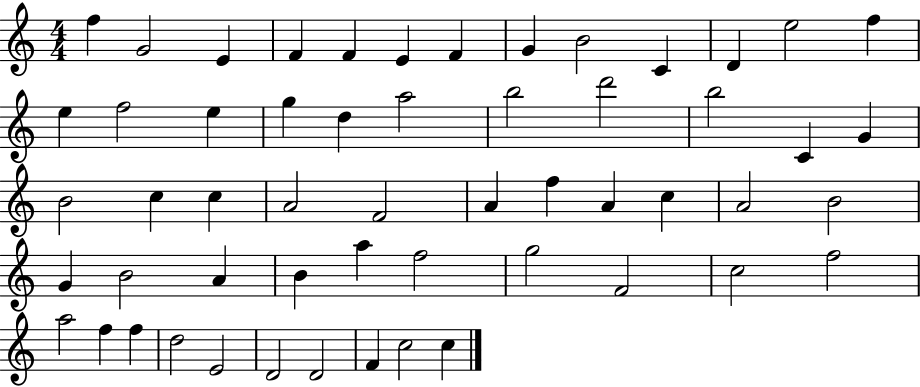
{
  \clef treble
  \numericTimeSignature
  \time 4/4
  \key c \major
  f''4 g'2 e'4 | f'4 f'4 e'4 f'4 | g'4 b'2 c'4 | d'4 e''2 f''4 | \break e''4 f''2 e''4 | g''4 d''4 a''2 | b''2 d'''2 | b''2 c'4 g'4 | \break b'2 c''4 c''4 | a'2 f'2 | a'4 f''4 a'4 c''4 | a'2 b'2 | \break g'4 b'2 a'4 | b'4 a''4 f''2 | g''2 f'2 | c''2 f''2 | \break a''2 f''4 f''4 | d''2 e'2 | d'2 d'2 | f'4 c''2 c''4 | \break \bar "|."
}